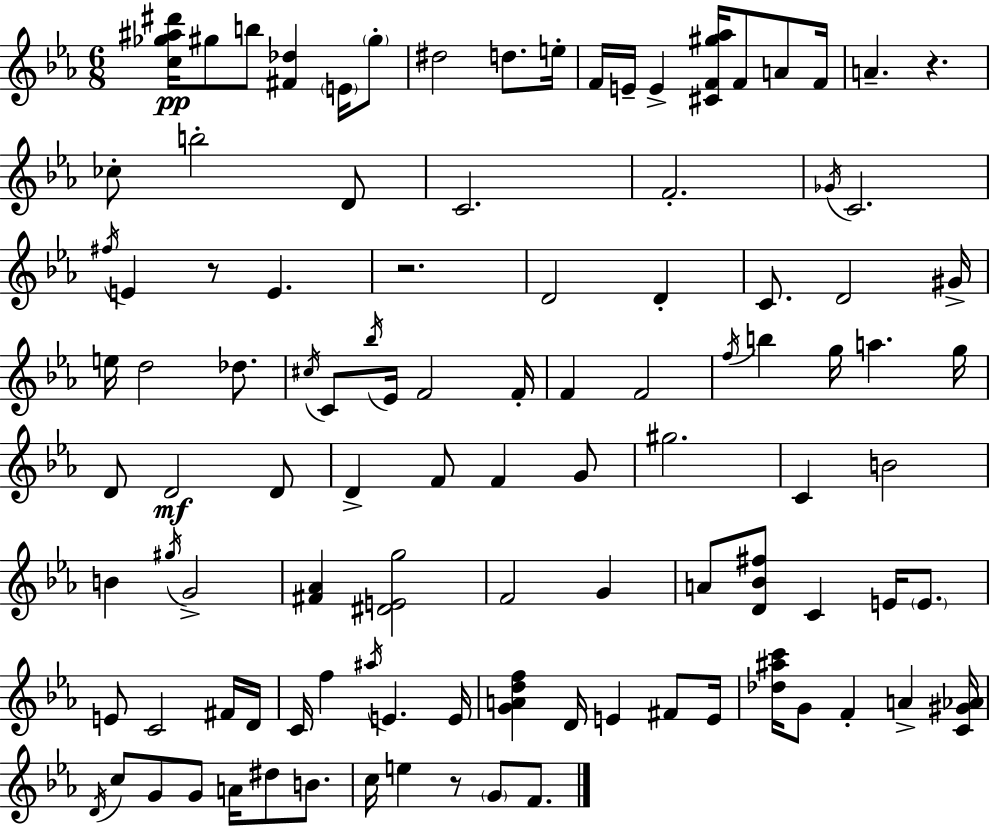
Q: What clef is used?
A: treble